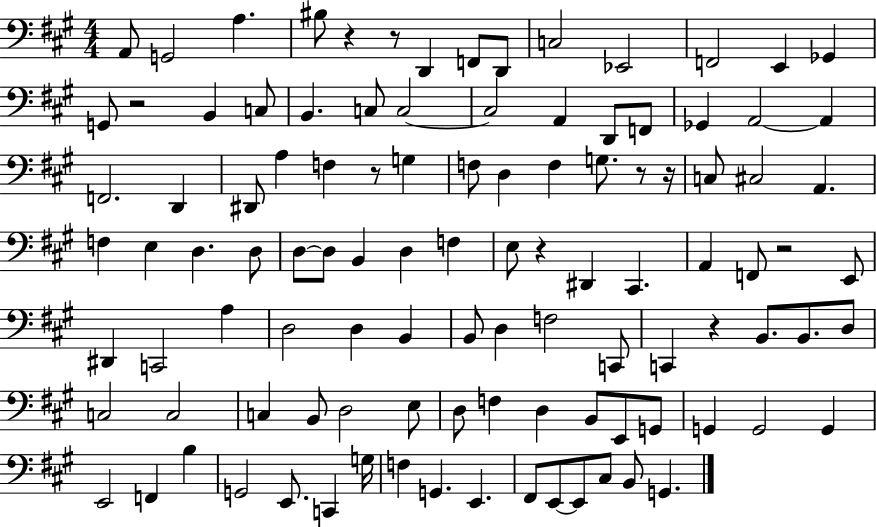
X:1
T:
M:4/4
L:1/8
K:A clef=bass
A,, =G,,4 A,3 | ^B, z2 z D,,2 =F,, D,, | =C,4 _E,,4 | =F,,4 E,,2 _G,,2 |
=G,, z4 B,,2 =C, | B,,3 =C, =C,4- | =C,4 A,,2 D,, =F,, | _G,,2 A,,4- A,,2 |
=F,,6 D,,2 | ^D,, A,2 =F,2 z =G,2 | =F, D,2 =F,2 =G,3/2 z z/2 | =C, ^C,4 A,,3 |
=F,2 E,2 D,3 D, | D,- D, B,,2 D,2 =F,2 | E, z2 ^D,,2 C,,3 | A,,2 =F,, z4 E,, |
^D,,2 =C,,4 A,2 | D,4 D,2 B,,2 | B,, D,2 =F,4 =C,, | =C,,2 z2 B,,3/2 B,,3/2 D, |
=C,4 =C,4 | =C,2 B,, D,4 E, | D, =F,2 D,2 B,, E,, =G,, | =G,,2 =G,,4 =G,,2 |
E,,4 =F,,2 B,2 | =G,,4 E,,3/2 =C,,2 =G,/2 | =F,2 =G,,3 E,,3 | F,, E,,- E,, C, B,, =G,,3 |]